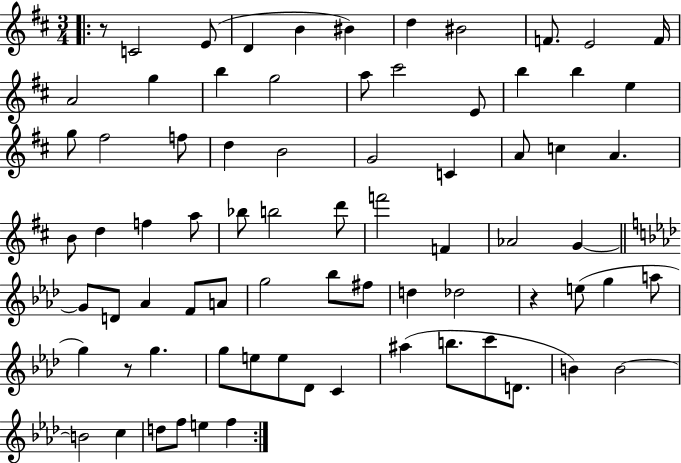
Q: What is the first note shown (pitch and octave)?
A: C4